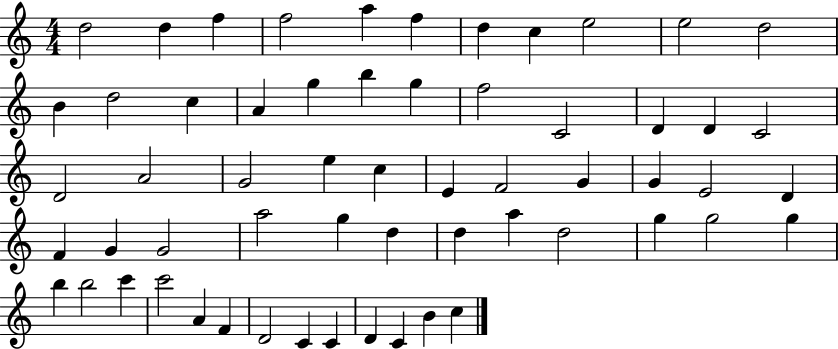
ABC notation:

X:1
T:
M:4/4
L:1/8
K:C
d4 d2 f2 | f4 a2 f2 | d2 c2 e4 | e4 d4 |
B2 d4 c2 | A2 g2 b2 g2 | f4 C4 | D2 D2 C4 |
D4 A4 | G4 e2 c2 | E2 F4 G2 | G2 E4 D2 |
F2 G2 G4 | a4 g2 d2 | d2 a2 d4 | g2 g4 g2 |
b2 b4 c'2 | c'4 A2 F2 | D4 C2 C2 | D2 C2 B2 c2 |]